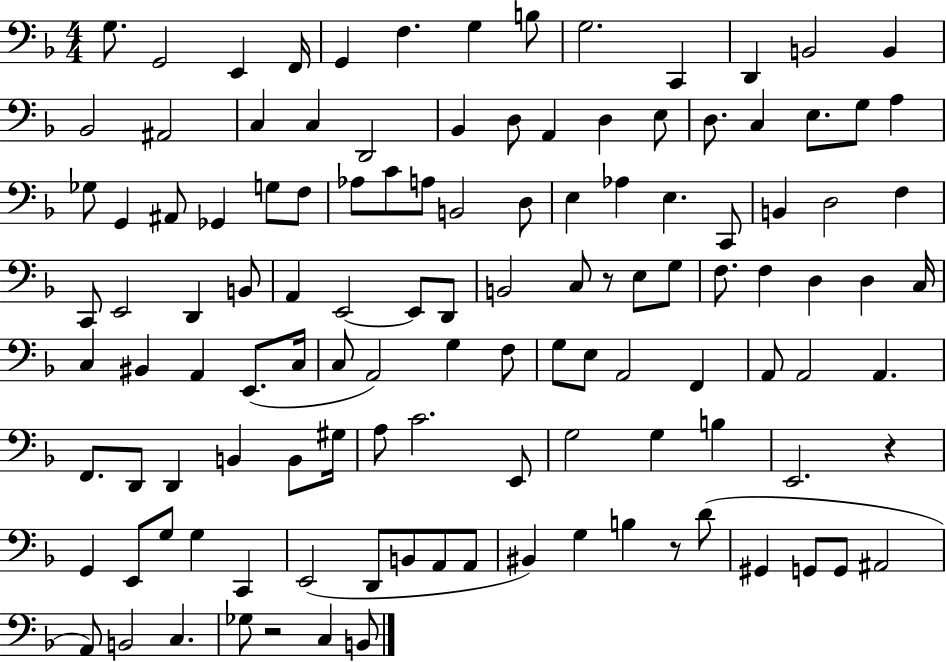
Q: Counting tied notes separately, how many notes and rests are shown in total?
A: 120